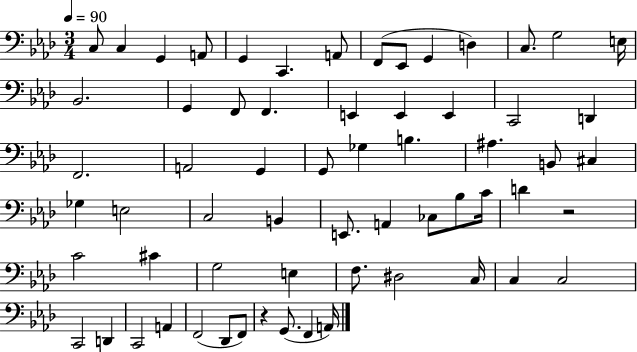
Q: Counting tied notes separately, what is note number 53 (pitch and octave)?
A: D2